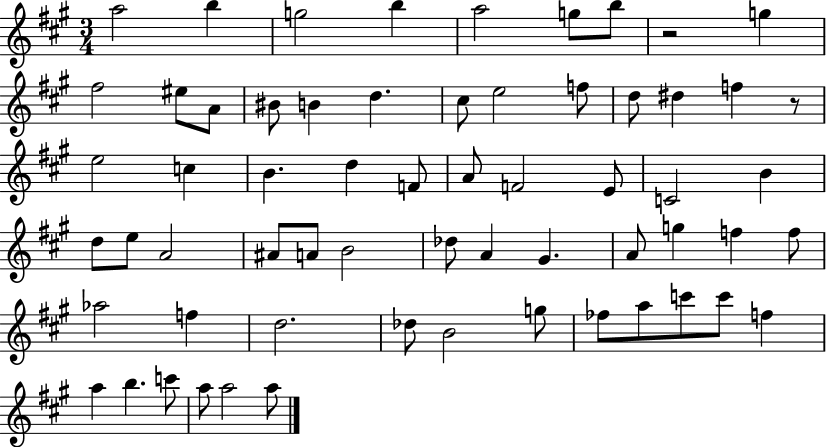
X:1
T:
M:3/4
L:1/8
K:A
a4 b2 | =g4 b2 | a4 =g b | z4 =g2 |
f4 ^e A | ^B =B2 d3 | c e4 =f | d ^d2 =f2 z |
e4 =c2 | B3 d2 =F | A =F4 E | =C4 B2 |
d e A4 | ^A =A B4 | _d A2 G3 | A =g2 =f2 =f |
_a4 =f2 | d6 | _d B4 =g | _f a =c' =c' =f2 |
a2 b3 =c' | a a4 a |]